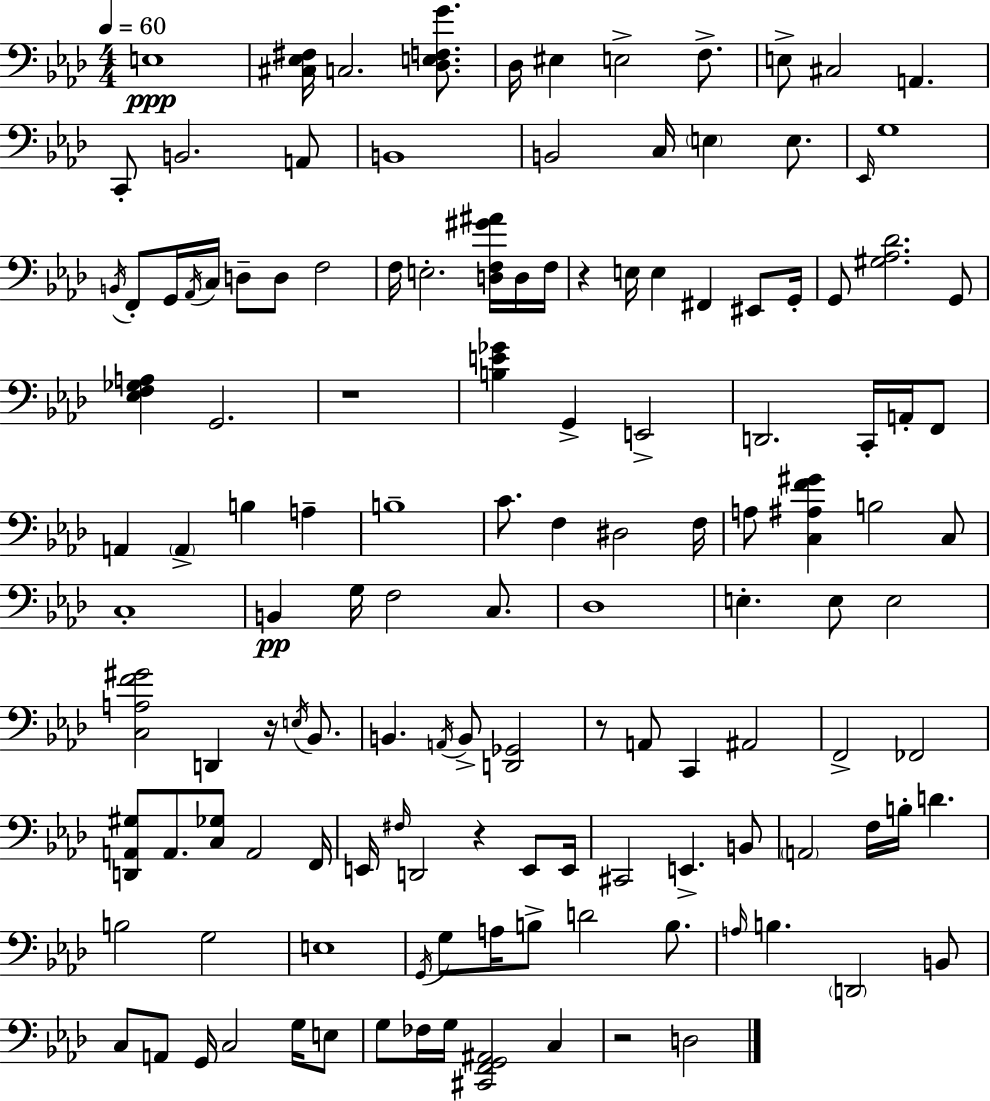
{
  \clef bass
  \numericTimeSignature
  \time 4/4
  \key f \minor
  \tempo 4 = 60
  e1\ppp | <cis ees fis>16 c2. <des e f g'>8. | des16 eis4 e2-> f8.-> | e8-> cis2 a,4. | \break c,8-. b,2. a,8 | b,1 | b,2 c16 \parenthesize e4 e8. | \grace { ees,16 } g1 | \break \acciaccatura { b,16 } f,8-. g,16 \acciaccatura { aes,16 } c16 d8-- d8 f2 | f16 e2.-. <d f gis' ais'>16 d16 f16 | r4 e16 e4 fis,4 eis,8 g,16-. | g,8 <gis aes des'>2. g,8 | \break <ees f ges a>4 g,2. | r1 | <b e' ges'>4 g,4-> e,2-> | d,2. c,16-. a,16-. f,8 | \break a,4 \parenthesize a,4-> b4 a4-- | b1-- | c'8. f4 dis2 f16 | a8 <c ais f' gis'>4 b2 c8 | \break c1-. | b,4\pp g16 f2 c8. | des1 | e4.-. e8 e2 | \break <c a f' gis'>2 d,4 r16 \acciaccatura { e16 } bes,8. | b,4. \acciaccatura { a,16 } b,8-> <d, ges,>2 | r8 a,8 c,4 ais,2 | f,2-> fes,2 | \break <d, a, gis>8 a,8. <c ges>8 a,2 f,16 | e,16 \grace { fis16 } d,2 r4 e,8 e,16 | cis,2 e,4.-> b,8 | \parenthesize a,2 f16 b16-. d'4. | \break b2 g2 | e1 | \acciaccatura { g,16 } g8 a16 b8-> d'2 b8. | \grace { a16 } b4. \parenthesize d,2 b,8 | \break c8 a,8 g,16 c2 g16 e8 | g8 fes16 g16 <cis, f, g, ais,>2 c4 | r2 d2 | \bar "|."
}